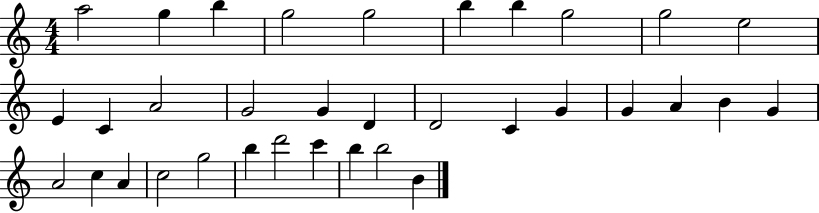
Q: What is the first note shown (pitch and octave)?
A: A5